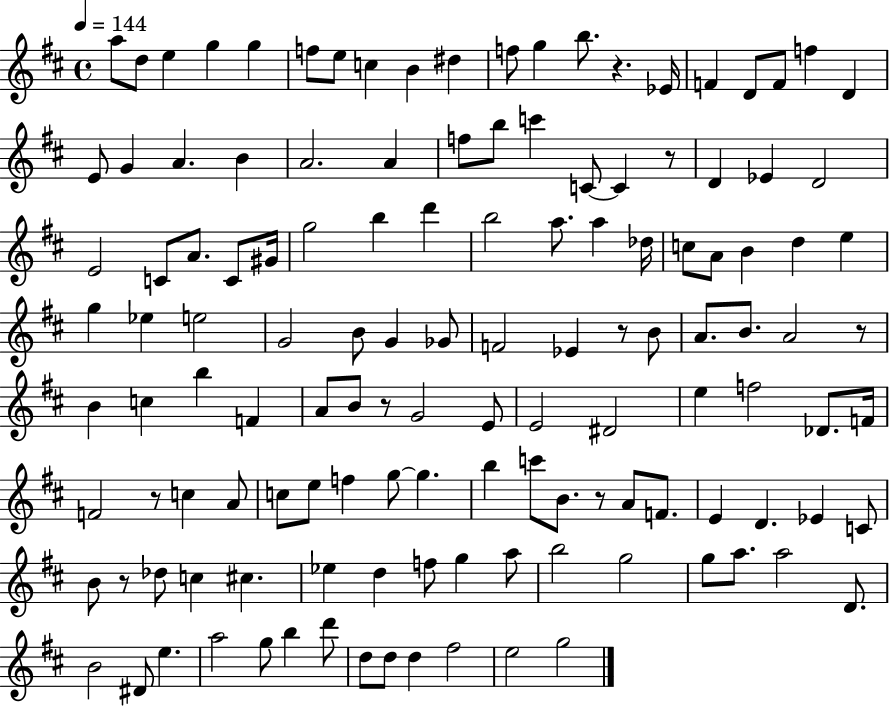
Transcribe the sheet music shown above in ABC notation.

X:1
T:
M:C
L:1/8
Q:1/4=144
K:D
a d e2 g2 g2 | =f e =c2 B2 ^d2 | =f g2 b3/2 z3 _E/2 | =F2 D =F =f2 D2 |
E G2 A3 B2 | A6 A2 | =f b =c'2 =C- =C2 z | D2 _E2 D4 |
E4 =C A3/2 =C ^G/2 | g4 b2 d'2 | b4 a3/2 a2 _d/2 | =c A B2 d2 e2 |
g2 _e2 =e4 | G4 B G2 _G | =F4 _E2 z B | A3/2 B3/2 A4 z |
B2 =c2 b2 =F2 | A B z G4 E | E4 ^D4 | e2 =f4 _D3/2 =F/2 |
=F4 z =c2 A | =c e =f2 g- g3 | b2 =c' B3/2 z A =F3/2 | E2 D3 _E2 =C |
B z _d =c2 ^c3 | _e2 d2 =f g2 a | b4 g4 | g a3/2 a4 D3/2 |
B4 ^D e3 | a4 g b2 d' | d d d2 f4 | e4 g4 |]